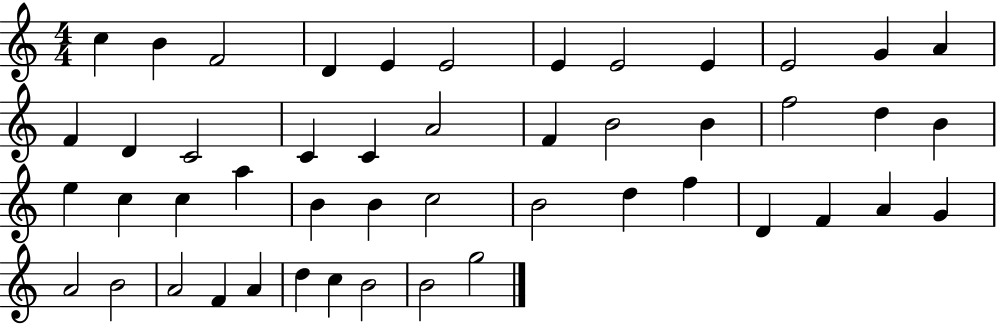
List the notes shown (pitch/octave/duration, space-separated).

C5/q B4/q F4/h D4/q E4/q E4/h E4/q E4/h E4/q E4/h G4/q A4/q F4/q D4/q C4/h C4/q C4/q A4/h F4/q B4/h B4/q F5/h D5/q B4/q E5/q C5/q C5/q A5/q B4/q B4/q C5/h B4/h D5/q F5/q D4/q F4/q A4/q G4/q A4/h B4/h A4/h F4/q A4/q D5/q C5/q B4/h B4/h G5/h